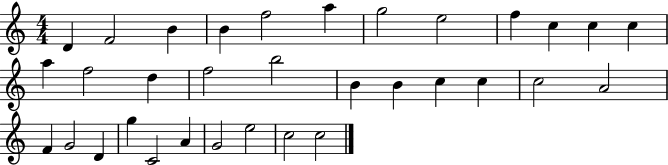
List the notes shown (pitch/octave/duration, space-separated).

D4/q F4/h B4/q B4/q F5/h A5/q G5/h E5/h F5/q C5/q C5/q C5/q A5/q F5/h D5/q F5/h B5/h B4/q B4/q C5/q C5/q C5/h A4/h F4/q G4/h D4/q G5/q C4/h A4/q G4/h E5/h C5/h C5/h